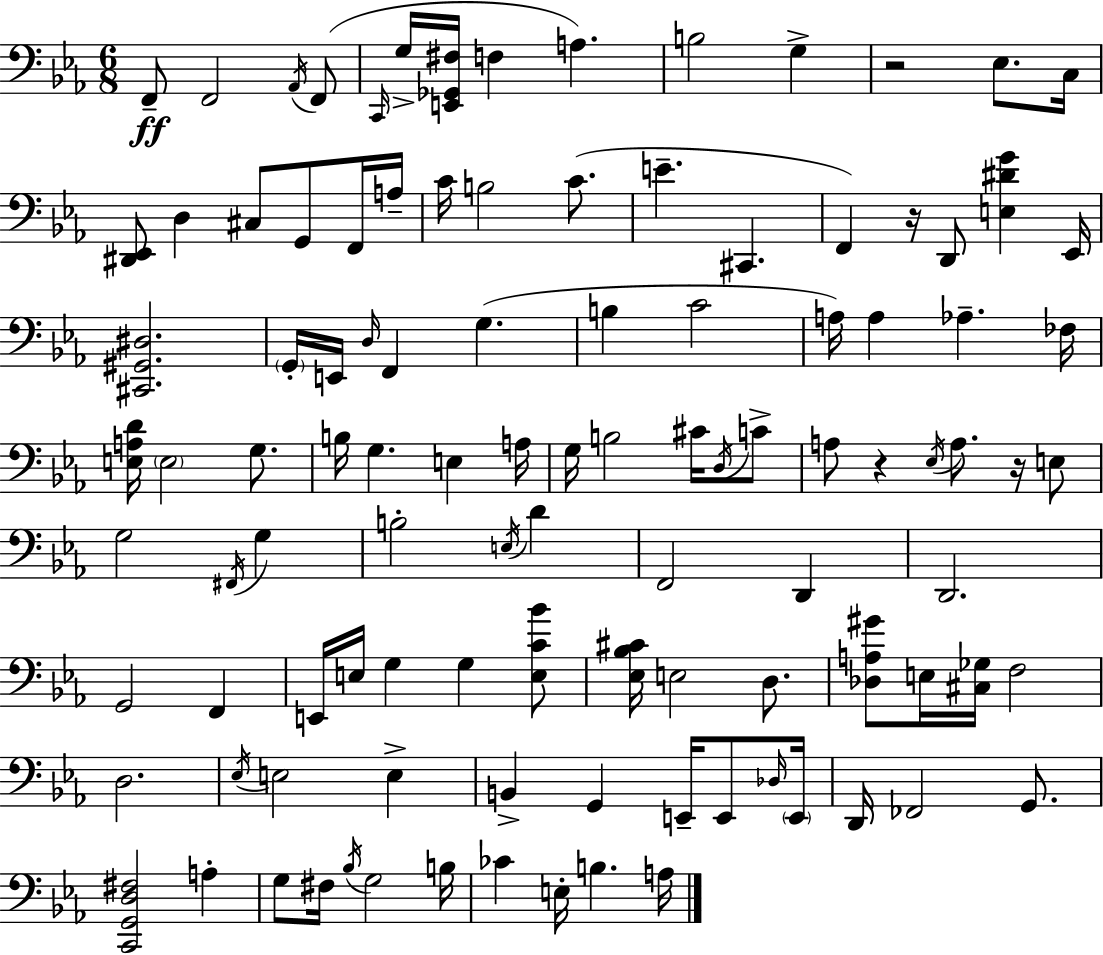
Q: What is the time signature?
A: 6/8